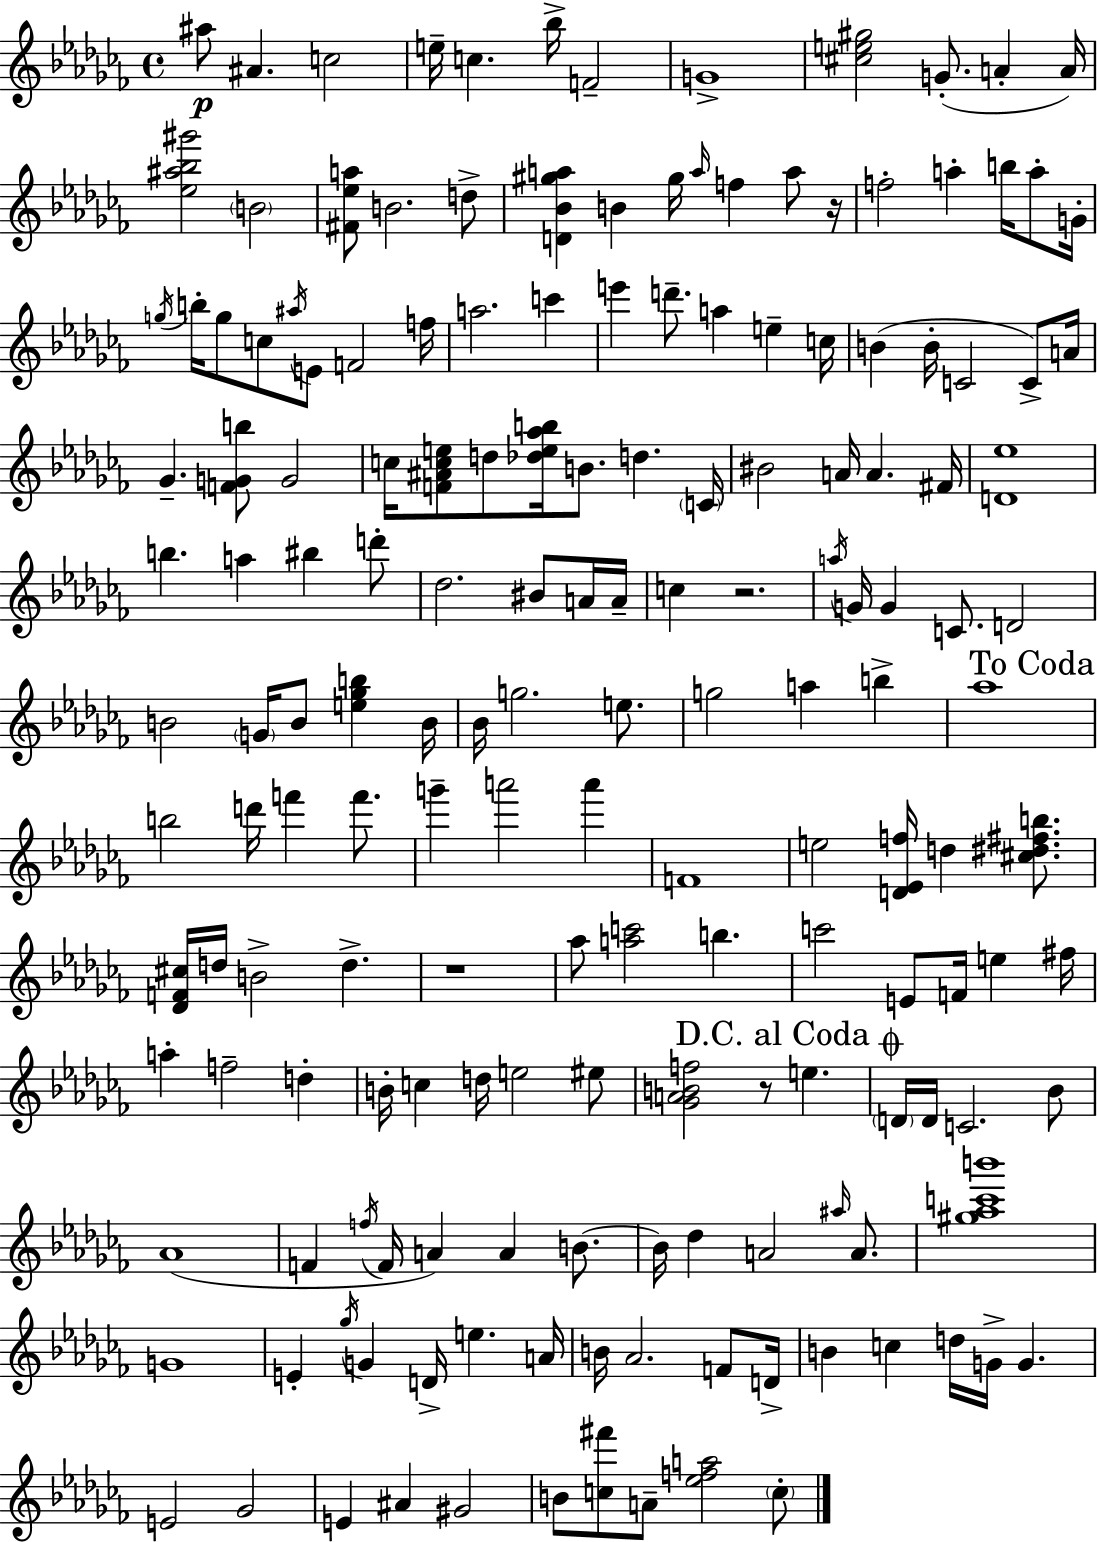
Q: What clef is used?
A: treble